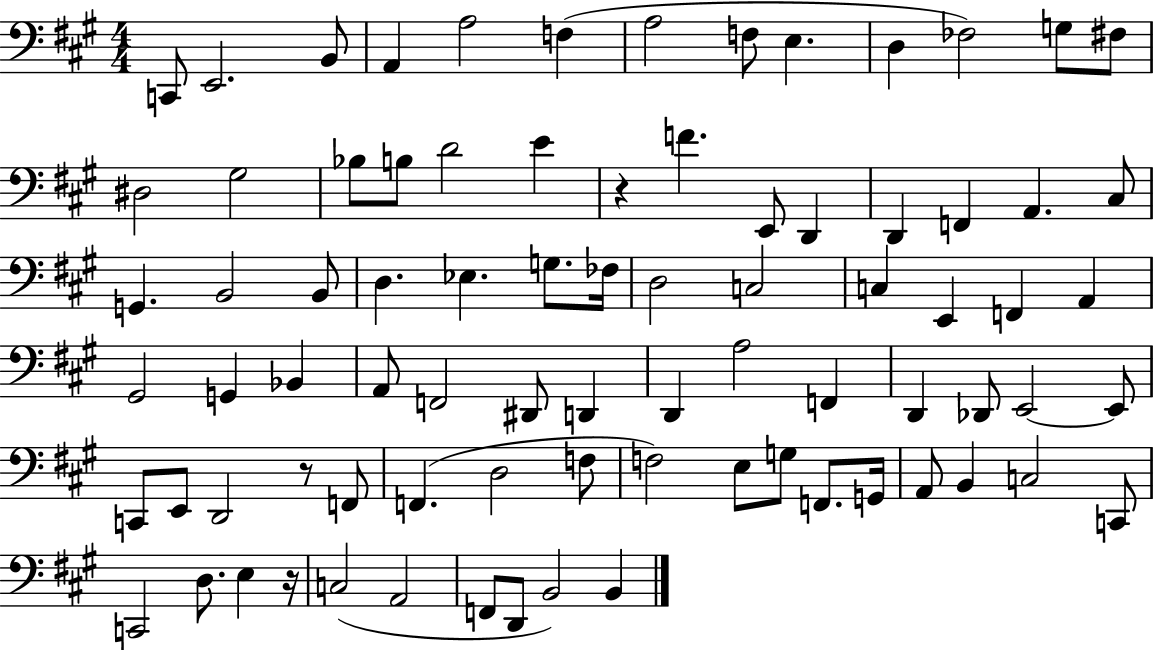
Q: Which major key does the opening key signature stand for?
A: A major